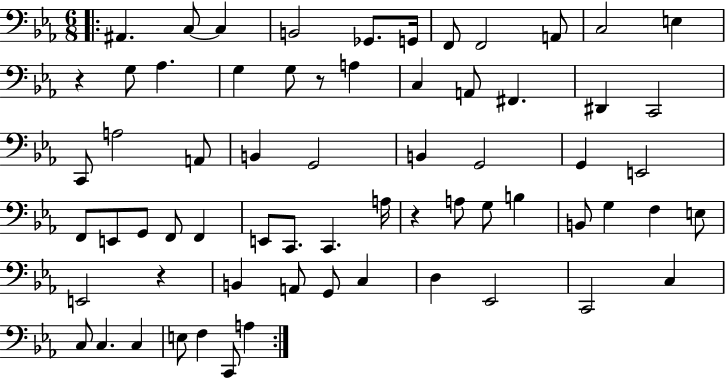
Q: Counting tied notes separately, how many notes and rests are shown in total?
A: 66